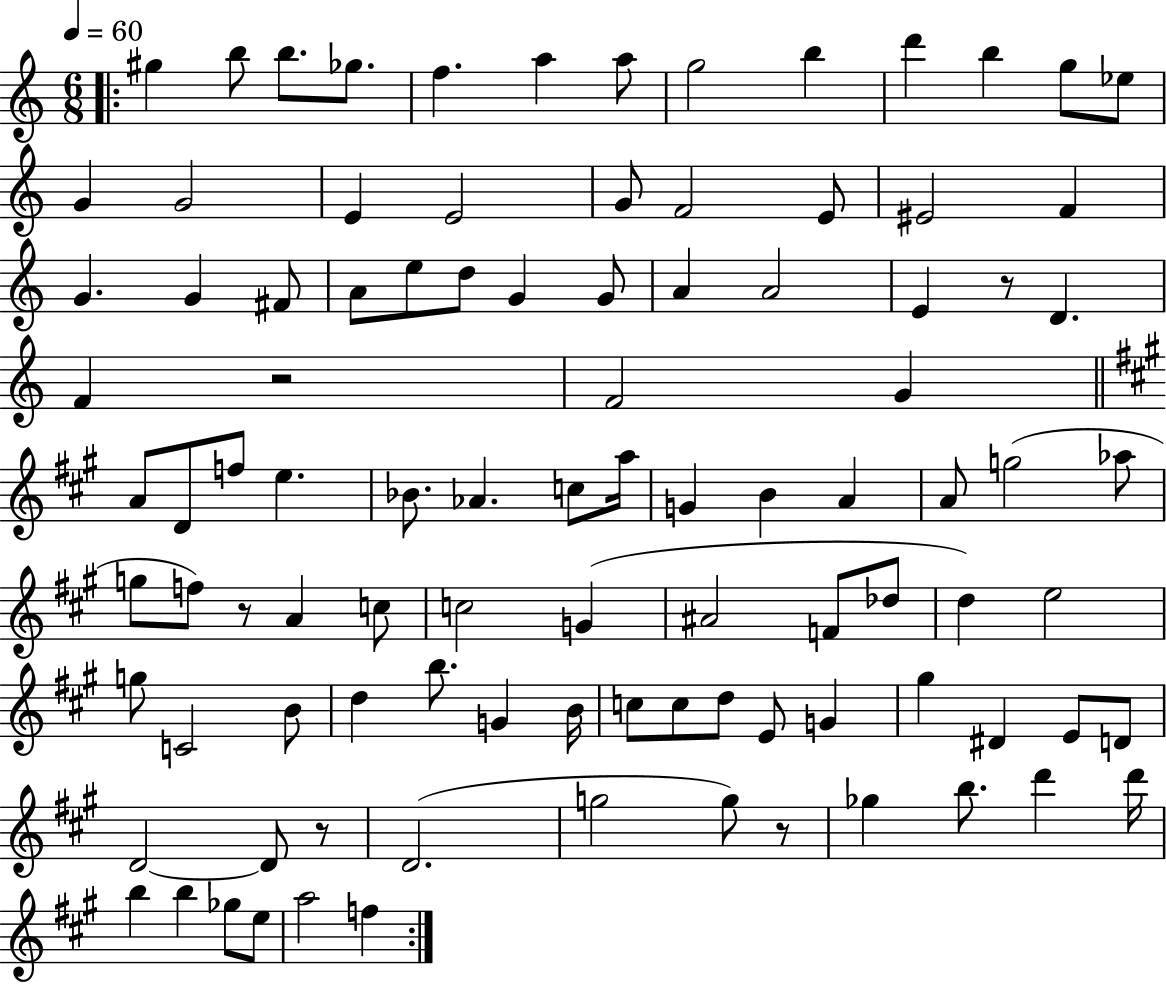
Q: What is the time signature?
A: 6/8